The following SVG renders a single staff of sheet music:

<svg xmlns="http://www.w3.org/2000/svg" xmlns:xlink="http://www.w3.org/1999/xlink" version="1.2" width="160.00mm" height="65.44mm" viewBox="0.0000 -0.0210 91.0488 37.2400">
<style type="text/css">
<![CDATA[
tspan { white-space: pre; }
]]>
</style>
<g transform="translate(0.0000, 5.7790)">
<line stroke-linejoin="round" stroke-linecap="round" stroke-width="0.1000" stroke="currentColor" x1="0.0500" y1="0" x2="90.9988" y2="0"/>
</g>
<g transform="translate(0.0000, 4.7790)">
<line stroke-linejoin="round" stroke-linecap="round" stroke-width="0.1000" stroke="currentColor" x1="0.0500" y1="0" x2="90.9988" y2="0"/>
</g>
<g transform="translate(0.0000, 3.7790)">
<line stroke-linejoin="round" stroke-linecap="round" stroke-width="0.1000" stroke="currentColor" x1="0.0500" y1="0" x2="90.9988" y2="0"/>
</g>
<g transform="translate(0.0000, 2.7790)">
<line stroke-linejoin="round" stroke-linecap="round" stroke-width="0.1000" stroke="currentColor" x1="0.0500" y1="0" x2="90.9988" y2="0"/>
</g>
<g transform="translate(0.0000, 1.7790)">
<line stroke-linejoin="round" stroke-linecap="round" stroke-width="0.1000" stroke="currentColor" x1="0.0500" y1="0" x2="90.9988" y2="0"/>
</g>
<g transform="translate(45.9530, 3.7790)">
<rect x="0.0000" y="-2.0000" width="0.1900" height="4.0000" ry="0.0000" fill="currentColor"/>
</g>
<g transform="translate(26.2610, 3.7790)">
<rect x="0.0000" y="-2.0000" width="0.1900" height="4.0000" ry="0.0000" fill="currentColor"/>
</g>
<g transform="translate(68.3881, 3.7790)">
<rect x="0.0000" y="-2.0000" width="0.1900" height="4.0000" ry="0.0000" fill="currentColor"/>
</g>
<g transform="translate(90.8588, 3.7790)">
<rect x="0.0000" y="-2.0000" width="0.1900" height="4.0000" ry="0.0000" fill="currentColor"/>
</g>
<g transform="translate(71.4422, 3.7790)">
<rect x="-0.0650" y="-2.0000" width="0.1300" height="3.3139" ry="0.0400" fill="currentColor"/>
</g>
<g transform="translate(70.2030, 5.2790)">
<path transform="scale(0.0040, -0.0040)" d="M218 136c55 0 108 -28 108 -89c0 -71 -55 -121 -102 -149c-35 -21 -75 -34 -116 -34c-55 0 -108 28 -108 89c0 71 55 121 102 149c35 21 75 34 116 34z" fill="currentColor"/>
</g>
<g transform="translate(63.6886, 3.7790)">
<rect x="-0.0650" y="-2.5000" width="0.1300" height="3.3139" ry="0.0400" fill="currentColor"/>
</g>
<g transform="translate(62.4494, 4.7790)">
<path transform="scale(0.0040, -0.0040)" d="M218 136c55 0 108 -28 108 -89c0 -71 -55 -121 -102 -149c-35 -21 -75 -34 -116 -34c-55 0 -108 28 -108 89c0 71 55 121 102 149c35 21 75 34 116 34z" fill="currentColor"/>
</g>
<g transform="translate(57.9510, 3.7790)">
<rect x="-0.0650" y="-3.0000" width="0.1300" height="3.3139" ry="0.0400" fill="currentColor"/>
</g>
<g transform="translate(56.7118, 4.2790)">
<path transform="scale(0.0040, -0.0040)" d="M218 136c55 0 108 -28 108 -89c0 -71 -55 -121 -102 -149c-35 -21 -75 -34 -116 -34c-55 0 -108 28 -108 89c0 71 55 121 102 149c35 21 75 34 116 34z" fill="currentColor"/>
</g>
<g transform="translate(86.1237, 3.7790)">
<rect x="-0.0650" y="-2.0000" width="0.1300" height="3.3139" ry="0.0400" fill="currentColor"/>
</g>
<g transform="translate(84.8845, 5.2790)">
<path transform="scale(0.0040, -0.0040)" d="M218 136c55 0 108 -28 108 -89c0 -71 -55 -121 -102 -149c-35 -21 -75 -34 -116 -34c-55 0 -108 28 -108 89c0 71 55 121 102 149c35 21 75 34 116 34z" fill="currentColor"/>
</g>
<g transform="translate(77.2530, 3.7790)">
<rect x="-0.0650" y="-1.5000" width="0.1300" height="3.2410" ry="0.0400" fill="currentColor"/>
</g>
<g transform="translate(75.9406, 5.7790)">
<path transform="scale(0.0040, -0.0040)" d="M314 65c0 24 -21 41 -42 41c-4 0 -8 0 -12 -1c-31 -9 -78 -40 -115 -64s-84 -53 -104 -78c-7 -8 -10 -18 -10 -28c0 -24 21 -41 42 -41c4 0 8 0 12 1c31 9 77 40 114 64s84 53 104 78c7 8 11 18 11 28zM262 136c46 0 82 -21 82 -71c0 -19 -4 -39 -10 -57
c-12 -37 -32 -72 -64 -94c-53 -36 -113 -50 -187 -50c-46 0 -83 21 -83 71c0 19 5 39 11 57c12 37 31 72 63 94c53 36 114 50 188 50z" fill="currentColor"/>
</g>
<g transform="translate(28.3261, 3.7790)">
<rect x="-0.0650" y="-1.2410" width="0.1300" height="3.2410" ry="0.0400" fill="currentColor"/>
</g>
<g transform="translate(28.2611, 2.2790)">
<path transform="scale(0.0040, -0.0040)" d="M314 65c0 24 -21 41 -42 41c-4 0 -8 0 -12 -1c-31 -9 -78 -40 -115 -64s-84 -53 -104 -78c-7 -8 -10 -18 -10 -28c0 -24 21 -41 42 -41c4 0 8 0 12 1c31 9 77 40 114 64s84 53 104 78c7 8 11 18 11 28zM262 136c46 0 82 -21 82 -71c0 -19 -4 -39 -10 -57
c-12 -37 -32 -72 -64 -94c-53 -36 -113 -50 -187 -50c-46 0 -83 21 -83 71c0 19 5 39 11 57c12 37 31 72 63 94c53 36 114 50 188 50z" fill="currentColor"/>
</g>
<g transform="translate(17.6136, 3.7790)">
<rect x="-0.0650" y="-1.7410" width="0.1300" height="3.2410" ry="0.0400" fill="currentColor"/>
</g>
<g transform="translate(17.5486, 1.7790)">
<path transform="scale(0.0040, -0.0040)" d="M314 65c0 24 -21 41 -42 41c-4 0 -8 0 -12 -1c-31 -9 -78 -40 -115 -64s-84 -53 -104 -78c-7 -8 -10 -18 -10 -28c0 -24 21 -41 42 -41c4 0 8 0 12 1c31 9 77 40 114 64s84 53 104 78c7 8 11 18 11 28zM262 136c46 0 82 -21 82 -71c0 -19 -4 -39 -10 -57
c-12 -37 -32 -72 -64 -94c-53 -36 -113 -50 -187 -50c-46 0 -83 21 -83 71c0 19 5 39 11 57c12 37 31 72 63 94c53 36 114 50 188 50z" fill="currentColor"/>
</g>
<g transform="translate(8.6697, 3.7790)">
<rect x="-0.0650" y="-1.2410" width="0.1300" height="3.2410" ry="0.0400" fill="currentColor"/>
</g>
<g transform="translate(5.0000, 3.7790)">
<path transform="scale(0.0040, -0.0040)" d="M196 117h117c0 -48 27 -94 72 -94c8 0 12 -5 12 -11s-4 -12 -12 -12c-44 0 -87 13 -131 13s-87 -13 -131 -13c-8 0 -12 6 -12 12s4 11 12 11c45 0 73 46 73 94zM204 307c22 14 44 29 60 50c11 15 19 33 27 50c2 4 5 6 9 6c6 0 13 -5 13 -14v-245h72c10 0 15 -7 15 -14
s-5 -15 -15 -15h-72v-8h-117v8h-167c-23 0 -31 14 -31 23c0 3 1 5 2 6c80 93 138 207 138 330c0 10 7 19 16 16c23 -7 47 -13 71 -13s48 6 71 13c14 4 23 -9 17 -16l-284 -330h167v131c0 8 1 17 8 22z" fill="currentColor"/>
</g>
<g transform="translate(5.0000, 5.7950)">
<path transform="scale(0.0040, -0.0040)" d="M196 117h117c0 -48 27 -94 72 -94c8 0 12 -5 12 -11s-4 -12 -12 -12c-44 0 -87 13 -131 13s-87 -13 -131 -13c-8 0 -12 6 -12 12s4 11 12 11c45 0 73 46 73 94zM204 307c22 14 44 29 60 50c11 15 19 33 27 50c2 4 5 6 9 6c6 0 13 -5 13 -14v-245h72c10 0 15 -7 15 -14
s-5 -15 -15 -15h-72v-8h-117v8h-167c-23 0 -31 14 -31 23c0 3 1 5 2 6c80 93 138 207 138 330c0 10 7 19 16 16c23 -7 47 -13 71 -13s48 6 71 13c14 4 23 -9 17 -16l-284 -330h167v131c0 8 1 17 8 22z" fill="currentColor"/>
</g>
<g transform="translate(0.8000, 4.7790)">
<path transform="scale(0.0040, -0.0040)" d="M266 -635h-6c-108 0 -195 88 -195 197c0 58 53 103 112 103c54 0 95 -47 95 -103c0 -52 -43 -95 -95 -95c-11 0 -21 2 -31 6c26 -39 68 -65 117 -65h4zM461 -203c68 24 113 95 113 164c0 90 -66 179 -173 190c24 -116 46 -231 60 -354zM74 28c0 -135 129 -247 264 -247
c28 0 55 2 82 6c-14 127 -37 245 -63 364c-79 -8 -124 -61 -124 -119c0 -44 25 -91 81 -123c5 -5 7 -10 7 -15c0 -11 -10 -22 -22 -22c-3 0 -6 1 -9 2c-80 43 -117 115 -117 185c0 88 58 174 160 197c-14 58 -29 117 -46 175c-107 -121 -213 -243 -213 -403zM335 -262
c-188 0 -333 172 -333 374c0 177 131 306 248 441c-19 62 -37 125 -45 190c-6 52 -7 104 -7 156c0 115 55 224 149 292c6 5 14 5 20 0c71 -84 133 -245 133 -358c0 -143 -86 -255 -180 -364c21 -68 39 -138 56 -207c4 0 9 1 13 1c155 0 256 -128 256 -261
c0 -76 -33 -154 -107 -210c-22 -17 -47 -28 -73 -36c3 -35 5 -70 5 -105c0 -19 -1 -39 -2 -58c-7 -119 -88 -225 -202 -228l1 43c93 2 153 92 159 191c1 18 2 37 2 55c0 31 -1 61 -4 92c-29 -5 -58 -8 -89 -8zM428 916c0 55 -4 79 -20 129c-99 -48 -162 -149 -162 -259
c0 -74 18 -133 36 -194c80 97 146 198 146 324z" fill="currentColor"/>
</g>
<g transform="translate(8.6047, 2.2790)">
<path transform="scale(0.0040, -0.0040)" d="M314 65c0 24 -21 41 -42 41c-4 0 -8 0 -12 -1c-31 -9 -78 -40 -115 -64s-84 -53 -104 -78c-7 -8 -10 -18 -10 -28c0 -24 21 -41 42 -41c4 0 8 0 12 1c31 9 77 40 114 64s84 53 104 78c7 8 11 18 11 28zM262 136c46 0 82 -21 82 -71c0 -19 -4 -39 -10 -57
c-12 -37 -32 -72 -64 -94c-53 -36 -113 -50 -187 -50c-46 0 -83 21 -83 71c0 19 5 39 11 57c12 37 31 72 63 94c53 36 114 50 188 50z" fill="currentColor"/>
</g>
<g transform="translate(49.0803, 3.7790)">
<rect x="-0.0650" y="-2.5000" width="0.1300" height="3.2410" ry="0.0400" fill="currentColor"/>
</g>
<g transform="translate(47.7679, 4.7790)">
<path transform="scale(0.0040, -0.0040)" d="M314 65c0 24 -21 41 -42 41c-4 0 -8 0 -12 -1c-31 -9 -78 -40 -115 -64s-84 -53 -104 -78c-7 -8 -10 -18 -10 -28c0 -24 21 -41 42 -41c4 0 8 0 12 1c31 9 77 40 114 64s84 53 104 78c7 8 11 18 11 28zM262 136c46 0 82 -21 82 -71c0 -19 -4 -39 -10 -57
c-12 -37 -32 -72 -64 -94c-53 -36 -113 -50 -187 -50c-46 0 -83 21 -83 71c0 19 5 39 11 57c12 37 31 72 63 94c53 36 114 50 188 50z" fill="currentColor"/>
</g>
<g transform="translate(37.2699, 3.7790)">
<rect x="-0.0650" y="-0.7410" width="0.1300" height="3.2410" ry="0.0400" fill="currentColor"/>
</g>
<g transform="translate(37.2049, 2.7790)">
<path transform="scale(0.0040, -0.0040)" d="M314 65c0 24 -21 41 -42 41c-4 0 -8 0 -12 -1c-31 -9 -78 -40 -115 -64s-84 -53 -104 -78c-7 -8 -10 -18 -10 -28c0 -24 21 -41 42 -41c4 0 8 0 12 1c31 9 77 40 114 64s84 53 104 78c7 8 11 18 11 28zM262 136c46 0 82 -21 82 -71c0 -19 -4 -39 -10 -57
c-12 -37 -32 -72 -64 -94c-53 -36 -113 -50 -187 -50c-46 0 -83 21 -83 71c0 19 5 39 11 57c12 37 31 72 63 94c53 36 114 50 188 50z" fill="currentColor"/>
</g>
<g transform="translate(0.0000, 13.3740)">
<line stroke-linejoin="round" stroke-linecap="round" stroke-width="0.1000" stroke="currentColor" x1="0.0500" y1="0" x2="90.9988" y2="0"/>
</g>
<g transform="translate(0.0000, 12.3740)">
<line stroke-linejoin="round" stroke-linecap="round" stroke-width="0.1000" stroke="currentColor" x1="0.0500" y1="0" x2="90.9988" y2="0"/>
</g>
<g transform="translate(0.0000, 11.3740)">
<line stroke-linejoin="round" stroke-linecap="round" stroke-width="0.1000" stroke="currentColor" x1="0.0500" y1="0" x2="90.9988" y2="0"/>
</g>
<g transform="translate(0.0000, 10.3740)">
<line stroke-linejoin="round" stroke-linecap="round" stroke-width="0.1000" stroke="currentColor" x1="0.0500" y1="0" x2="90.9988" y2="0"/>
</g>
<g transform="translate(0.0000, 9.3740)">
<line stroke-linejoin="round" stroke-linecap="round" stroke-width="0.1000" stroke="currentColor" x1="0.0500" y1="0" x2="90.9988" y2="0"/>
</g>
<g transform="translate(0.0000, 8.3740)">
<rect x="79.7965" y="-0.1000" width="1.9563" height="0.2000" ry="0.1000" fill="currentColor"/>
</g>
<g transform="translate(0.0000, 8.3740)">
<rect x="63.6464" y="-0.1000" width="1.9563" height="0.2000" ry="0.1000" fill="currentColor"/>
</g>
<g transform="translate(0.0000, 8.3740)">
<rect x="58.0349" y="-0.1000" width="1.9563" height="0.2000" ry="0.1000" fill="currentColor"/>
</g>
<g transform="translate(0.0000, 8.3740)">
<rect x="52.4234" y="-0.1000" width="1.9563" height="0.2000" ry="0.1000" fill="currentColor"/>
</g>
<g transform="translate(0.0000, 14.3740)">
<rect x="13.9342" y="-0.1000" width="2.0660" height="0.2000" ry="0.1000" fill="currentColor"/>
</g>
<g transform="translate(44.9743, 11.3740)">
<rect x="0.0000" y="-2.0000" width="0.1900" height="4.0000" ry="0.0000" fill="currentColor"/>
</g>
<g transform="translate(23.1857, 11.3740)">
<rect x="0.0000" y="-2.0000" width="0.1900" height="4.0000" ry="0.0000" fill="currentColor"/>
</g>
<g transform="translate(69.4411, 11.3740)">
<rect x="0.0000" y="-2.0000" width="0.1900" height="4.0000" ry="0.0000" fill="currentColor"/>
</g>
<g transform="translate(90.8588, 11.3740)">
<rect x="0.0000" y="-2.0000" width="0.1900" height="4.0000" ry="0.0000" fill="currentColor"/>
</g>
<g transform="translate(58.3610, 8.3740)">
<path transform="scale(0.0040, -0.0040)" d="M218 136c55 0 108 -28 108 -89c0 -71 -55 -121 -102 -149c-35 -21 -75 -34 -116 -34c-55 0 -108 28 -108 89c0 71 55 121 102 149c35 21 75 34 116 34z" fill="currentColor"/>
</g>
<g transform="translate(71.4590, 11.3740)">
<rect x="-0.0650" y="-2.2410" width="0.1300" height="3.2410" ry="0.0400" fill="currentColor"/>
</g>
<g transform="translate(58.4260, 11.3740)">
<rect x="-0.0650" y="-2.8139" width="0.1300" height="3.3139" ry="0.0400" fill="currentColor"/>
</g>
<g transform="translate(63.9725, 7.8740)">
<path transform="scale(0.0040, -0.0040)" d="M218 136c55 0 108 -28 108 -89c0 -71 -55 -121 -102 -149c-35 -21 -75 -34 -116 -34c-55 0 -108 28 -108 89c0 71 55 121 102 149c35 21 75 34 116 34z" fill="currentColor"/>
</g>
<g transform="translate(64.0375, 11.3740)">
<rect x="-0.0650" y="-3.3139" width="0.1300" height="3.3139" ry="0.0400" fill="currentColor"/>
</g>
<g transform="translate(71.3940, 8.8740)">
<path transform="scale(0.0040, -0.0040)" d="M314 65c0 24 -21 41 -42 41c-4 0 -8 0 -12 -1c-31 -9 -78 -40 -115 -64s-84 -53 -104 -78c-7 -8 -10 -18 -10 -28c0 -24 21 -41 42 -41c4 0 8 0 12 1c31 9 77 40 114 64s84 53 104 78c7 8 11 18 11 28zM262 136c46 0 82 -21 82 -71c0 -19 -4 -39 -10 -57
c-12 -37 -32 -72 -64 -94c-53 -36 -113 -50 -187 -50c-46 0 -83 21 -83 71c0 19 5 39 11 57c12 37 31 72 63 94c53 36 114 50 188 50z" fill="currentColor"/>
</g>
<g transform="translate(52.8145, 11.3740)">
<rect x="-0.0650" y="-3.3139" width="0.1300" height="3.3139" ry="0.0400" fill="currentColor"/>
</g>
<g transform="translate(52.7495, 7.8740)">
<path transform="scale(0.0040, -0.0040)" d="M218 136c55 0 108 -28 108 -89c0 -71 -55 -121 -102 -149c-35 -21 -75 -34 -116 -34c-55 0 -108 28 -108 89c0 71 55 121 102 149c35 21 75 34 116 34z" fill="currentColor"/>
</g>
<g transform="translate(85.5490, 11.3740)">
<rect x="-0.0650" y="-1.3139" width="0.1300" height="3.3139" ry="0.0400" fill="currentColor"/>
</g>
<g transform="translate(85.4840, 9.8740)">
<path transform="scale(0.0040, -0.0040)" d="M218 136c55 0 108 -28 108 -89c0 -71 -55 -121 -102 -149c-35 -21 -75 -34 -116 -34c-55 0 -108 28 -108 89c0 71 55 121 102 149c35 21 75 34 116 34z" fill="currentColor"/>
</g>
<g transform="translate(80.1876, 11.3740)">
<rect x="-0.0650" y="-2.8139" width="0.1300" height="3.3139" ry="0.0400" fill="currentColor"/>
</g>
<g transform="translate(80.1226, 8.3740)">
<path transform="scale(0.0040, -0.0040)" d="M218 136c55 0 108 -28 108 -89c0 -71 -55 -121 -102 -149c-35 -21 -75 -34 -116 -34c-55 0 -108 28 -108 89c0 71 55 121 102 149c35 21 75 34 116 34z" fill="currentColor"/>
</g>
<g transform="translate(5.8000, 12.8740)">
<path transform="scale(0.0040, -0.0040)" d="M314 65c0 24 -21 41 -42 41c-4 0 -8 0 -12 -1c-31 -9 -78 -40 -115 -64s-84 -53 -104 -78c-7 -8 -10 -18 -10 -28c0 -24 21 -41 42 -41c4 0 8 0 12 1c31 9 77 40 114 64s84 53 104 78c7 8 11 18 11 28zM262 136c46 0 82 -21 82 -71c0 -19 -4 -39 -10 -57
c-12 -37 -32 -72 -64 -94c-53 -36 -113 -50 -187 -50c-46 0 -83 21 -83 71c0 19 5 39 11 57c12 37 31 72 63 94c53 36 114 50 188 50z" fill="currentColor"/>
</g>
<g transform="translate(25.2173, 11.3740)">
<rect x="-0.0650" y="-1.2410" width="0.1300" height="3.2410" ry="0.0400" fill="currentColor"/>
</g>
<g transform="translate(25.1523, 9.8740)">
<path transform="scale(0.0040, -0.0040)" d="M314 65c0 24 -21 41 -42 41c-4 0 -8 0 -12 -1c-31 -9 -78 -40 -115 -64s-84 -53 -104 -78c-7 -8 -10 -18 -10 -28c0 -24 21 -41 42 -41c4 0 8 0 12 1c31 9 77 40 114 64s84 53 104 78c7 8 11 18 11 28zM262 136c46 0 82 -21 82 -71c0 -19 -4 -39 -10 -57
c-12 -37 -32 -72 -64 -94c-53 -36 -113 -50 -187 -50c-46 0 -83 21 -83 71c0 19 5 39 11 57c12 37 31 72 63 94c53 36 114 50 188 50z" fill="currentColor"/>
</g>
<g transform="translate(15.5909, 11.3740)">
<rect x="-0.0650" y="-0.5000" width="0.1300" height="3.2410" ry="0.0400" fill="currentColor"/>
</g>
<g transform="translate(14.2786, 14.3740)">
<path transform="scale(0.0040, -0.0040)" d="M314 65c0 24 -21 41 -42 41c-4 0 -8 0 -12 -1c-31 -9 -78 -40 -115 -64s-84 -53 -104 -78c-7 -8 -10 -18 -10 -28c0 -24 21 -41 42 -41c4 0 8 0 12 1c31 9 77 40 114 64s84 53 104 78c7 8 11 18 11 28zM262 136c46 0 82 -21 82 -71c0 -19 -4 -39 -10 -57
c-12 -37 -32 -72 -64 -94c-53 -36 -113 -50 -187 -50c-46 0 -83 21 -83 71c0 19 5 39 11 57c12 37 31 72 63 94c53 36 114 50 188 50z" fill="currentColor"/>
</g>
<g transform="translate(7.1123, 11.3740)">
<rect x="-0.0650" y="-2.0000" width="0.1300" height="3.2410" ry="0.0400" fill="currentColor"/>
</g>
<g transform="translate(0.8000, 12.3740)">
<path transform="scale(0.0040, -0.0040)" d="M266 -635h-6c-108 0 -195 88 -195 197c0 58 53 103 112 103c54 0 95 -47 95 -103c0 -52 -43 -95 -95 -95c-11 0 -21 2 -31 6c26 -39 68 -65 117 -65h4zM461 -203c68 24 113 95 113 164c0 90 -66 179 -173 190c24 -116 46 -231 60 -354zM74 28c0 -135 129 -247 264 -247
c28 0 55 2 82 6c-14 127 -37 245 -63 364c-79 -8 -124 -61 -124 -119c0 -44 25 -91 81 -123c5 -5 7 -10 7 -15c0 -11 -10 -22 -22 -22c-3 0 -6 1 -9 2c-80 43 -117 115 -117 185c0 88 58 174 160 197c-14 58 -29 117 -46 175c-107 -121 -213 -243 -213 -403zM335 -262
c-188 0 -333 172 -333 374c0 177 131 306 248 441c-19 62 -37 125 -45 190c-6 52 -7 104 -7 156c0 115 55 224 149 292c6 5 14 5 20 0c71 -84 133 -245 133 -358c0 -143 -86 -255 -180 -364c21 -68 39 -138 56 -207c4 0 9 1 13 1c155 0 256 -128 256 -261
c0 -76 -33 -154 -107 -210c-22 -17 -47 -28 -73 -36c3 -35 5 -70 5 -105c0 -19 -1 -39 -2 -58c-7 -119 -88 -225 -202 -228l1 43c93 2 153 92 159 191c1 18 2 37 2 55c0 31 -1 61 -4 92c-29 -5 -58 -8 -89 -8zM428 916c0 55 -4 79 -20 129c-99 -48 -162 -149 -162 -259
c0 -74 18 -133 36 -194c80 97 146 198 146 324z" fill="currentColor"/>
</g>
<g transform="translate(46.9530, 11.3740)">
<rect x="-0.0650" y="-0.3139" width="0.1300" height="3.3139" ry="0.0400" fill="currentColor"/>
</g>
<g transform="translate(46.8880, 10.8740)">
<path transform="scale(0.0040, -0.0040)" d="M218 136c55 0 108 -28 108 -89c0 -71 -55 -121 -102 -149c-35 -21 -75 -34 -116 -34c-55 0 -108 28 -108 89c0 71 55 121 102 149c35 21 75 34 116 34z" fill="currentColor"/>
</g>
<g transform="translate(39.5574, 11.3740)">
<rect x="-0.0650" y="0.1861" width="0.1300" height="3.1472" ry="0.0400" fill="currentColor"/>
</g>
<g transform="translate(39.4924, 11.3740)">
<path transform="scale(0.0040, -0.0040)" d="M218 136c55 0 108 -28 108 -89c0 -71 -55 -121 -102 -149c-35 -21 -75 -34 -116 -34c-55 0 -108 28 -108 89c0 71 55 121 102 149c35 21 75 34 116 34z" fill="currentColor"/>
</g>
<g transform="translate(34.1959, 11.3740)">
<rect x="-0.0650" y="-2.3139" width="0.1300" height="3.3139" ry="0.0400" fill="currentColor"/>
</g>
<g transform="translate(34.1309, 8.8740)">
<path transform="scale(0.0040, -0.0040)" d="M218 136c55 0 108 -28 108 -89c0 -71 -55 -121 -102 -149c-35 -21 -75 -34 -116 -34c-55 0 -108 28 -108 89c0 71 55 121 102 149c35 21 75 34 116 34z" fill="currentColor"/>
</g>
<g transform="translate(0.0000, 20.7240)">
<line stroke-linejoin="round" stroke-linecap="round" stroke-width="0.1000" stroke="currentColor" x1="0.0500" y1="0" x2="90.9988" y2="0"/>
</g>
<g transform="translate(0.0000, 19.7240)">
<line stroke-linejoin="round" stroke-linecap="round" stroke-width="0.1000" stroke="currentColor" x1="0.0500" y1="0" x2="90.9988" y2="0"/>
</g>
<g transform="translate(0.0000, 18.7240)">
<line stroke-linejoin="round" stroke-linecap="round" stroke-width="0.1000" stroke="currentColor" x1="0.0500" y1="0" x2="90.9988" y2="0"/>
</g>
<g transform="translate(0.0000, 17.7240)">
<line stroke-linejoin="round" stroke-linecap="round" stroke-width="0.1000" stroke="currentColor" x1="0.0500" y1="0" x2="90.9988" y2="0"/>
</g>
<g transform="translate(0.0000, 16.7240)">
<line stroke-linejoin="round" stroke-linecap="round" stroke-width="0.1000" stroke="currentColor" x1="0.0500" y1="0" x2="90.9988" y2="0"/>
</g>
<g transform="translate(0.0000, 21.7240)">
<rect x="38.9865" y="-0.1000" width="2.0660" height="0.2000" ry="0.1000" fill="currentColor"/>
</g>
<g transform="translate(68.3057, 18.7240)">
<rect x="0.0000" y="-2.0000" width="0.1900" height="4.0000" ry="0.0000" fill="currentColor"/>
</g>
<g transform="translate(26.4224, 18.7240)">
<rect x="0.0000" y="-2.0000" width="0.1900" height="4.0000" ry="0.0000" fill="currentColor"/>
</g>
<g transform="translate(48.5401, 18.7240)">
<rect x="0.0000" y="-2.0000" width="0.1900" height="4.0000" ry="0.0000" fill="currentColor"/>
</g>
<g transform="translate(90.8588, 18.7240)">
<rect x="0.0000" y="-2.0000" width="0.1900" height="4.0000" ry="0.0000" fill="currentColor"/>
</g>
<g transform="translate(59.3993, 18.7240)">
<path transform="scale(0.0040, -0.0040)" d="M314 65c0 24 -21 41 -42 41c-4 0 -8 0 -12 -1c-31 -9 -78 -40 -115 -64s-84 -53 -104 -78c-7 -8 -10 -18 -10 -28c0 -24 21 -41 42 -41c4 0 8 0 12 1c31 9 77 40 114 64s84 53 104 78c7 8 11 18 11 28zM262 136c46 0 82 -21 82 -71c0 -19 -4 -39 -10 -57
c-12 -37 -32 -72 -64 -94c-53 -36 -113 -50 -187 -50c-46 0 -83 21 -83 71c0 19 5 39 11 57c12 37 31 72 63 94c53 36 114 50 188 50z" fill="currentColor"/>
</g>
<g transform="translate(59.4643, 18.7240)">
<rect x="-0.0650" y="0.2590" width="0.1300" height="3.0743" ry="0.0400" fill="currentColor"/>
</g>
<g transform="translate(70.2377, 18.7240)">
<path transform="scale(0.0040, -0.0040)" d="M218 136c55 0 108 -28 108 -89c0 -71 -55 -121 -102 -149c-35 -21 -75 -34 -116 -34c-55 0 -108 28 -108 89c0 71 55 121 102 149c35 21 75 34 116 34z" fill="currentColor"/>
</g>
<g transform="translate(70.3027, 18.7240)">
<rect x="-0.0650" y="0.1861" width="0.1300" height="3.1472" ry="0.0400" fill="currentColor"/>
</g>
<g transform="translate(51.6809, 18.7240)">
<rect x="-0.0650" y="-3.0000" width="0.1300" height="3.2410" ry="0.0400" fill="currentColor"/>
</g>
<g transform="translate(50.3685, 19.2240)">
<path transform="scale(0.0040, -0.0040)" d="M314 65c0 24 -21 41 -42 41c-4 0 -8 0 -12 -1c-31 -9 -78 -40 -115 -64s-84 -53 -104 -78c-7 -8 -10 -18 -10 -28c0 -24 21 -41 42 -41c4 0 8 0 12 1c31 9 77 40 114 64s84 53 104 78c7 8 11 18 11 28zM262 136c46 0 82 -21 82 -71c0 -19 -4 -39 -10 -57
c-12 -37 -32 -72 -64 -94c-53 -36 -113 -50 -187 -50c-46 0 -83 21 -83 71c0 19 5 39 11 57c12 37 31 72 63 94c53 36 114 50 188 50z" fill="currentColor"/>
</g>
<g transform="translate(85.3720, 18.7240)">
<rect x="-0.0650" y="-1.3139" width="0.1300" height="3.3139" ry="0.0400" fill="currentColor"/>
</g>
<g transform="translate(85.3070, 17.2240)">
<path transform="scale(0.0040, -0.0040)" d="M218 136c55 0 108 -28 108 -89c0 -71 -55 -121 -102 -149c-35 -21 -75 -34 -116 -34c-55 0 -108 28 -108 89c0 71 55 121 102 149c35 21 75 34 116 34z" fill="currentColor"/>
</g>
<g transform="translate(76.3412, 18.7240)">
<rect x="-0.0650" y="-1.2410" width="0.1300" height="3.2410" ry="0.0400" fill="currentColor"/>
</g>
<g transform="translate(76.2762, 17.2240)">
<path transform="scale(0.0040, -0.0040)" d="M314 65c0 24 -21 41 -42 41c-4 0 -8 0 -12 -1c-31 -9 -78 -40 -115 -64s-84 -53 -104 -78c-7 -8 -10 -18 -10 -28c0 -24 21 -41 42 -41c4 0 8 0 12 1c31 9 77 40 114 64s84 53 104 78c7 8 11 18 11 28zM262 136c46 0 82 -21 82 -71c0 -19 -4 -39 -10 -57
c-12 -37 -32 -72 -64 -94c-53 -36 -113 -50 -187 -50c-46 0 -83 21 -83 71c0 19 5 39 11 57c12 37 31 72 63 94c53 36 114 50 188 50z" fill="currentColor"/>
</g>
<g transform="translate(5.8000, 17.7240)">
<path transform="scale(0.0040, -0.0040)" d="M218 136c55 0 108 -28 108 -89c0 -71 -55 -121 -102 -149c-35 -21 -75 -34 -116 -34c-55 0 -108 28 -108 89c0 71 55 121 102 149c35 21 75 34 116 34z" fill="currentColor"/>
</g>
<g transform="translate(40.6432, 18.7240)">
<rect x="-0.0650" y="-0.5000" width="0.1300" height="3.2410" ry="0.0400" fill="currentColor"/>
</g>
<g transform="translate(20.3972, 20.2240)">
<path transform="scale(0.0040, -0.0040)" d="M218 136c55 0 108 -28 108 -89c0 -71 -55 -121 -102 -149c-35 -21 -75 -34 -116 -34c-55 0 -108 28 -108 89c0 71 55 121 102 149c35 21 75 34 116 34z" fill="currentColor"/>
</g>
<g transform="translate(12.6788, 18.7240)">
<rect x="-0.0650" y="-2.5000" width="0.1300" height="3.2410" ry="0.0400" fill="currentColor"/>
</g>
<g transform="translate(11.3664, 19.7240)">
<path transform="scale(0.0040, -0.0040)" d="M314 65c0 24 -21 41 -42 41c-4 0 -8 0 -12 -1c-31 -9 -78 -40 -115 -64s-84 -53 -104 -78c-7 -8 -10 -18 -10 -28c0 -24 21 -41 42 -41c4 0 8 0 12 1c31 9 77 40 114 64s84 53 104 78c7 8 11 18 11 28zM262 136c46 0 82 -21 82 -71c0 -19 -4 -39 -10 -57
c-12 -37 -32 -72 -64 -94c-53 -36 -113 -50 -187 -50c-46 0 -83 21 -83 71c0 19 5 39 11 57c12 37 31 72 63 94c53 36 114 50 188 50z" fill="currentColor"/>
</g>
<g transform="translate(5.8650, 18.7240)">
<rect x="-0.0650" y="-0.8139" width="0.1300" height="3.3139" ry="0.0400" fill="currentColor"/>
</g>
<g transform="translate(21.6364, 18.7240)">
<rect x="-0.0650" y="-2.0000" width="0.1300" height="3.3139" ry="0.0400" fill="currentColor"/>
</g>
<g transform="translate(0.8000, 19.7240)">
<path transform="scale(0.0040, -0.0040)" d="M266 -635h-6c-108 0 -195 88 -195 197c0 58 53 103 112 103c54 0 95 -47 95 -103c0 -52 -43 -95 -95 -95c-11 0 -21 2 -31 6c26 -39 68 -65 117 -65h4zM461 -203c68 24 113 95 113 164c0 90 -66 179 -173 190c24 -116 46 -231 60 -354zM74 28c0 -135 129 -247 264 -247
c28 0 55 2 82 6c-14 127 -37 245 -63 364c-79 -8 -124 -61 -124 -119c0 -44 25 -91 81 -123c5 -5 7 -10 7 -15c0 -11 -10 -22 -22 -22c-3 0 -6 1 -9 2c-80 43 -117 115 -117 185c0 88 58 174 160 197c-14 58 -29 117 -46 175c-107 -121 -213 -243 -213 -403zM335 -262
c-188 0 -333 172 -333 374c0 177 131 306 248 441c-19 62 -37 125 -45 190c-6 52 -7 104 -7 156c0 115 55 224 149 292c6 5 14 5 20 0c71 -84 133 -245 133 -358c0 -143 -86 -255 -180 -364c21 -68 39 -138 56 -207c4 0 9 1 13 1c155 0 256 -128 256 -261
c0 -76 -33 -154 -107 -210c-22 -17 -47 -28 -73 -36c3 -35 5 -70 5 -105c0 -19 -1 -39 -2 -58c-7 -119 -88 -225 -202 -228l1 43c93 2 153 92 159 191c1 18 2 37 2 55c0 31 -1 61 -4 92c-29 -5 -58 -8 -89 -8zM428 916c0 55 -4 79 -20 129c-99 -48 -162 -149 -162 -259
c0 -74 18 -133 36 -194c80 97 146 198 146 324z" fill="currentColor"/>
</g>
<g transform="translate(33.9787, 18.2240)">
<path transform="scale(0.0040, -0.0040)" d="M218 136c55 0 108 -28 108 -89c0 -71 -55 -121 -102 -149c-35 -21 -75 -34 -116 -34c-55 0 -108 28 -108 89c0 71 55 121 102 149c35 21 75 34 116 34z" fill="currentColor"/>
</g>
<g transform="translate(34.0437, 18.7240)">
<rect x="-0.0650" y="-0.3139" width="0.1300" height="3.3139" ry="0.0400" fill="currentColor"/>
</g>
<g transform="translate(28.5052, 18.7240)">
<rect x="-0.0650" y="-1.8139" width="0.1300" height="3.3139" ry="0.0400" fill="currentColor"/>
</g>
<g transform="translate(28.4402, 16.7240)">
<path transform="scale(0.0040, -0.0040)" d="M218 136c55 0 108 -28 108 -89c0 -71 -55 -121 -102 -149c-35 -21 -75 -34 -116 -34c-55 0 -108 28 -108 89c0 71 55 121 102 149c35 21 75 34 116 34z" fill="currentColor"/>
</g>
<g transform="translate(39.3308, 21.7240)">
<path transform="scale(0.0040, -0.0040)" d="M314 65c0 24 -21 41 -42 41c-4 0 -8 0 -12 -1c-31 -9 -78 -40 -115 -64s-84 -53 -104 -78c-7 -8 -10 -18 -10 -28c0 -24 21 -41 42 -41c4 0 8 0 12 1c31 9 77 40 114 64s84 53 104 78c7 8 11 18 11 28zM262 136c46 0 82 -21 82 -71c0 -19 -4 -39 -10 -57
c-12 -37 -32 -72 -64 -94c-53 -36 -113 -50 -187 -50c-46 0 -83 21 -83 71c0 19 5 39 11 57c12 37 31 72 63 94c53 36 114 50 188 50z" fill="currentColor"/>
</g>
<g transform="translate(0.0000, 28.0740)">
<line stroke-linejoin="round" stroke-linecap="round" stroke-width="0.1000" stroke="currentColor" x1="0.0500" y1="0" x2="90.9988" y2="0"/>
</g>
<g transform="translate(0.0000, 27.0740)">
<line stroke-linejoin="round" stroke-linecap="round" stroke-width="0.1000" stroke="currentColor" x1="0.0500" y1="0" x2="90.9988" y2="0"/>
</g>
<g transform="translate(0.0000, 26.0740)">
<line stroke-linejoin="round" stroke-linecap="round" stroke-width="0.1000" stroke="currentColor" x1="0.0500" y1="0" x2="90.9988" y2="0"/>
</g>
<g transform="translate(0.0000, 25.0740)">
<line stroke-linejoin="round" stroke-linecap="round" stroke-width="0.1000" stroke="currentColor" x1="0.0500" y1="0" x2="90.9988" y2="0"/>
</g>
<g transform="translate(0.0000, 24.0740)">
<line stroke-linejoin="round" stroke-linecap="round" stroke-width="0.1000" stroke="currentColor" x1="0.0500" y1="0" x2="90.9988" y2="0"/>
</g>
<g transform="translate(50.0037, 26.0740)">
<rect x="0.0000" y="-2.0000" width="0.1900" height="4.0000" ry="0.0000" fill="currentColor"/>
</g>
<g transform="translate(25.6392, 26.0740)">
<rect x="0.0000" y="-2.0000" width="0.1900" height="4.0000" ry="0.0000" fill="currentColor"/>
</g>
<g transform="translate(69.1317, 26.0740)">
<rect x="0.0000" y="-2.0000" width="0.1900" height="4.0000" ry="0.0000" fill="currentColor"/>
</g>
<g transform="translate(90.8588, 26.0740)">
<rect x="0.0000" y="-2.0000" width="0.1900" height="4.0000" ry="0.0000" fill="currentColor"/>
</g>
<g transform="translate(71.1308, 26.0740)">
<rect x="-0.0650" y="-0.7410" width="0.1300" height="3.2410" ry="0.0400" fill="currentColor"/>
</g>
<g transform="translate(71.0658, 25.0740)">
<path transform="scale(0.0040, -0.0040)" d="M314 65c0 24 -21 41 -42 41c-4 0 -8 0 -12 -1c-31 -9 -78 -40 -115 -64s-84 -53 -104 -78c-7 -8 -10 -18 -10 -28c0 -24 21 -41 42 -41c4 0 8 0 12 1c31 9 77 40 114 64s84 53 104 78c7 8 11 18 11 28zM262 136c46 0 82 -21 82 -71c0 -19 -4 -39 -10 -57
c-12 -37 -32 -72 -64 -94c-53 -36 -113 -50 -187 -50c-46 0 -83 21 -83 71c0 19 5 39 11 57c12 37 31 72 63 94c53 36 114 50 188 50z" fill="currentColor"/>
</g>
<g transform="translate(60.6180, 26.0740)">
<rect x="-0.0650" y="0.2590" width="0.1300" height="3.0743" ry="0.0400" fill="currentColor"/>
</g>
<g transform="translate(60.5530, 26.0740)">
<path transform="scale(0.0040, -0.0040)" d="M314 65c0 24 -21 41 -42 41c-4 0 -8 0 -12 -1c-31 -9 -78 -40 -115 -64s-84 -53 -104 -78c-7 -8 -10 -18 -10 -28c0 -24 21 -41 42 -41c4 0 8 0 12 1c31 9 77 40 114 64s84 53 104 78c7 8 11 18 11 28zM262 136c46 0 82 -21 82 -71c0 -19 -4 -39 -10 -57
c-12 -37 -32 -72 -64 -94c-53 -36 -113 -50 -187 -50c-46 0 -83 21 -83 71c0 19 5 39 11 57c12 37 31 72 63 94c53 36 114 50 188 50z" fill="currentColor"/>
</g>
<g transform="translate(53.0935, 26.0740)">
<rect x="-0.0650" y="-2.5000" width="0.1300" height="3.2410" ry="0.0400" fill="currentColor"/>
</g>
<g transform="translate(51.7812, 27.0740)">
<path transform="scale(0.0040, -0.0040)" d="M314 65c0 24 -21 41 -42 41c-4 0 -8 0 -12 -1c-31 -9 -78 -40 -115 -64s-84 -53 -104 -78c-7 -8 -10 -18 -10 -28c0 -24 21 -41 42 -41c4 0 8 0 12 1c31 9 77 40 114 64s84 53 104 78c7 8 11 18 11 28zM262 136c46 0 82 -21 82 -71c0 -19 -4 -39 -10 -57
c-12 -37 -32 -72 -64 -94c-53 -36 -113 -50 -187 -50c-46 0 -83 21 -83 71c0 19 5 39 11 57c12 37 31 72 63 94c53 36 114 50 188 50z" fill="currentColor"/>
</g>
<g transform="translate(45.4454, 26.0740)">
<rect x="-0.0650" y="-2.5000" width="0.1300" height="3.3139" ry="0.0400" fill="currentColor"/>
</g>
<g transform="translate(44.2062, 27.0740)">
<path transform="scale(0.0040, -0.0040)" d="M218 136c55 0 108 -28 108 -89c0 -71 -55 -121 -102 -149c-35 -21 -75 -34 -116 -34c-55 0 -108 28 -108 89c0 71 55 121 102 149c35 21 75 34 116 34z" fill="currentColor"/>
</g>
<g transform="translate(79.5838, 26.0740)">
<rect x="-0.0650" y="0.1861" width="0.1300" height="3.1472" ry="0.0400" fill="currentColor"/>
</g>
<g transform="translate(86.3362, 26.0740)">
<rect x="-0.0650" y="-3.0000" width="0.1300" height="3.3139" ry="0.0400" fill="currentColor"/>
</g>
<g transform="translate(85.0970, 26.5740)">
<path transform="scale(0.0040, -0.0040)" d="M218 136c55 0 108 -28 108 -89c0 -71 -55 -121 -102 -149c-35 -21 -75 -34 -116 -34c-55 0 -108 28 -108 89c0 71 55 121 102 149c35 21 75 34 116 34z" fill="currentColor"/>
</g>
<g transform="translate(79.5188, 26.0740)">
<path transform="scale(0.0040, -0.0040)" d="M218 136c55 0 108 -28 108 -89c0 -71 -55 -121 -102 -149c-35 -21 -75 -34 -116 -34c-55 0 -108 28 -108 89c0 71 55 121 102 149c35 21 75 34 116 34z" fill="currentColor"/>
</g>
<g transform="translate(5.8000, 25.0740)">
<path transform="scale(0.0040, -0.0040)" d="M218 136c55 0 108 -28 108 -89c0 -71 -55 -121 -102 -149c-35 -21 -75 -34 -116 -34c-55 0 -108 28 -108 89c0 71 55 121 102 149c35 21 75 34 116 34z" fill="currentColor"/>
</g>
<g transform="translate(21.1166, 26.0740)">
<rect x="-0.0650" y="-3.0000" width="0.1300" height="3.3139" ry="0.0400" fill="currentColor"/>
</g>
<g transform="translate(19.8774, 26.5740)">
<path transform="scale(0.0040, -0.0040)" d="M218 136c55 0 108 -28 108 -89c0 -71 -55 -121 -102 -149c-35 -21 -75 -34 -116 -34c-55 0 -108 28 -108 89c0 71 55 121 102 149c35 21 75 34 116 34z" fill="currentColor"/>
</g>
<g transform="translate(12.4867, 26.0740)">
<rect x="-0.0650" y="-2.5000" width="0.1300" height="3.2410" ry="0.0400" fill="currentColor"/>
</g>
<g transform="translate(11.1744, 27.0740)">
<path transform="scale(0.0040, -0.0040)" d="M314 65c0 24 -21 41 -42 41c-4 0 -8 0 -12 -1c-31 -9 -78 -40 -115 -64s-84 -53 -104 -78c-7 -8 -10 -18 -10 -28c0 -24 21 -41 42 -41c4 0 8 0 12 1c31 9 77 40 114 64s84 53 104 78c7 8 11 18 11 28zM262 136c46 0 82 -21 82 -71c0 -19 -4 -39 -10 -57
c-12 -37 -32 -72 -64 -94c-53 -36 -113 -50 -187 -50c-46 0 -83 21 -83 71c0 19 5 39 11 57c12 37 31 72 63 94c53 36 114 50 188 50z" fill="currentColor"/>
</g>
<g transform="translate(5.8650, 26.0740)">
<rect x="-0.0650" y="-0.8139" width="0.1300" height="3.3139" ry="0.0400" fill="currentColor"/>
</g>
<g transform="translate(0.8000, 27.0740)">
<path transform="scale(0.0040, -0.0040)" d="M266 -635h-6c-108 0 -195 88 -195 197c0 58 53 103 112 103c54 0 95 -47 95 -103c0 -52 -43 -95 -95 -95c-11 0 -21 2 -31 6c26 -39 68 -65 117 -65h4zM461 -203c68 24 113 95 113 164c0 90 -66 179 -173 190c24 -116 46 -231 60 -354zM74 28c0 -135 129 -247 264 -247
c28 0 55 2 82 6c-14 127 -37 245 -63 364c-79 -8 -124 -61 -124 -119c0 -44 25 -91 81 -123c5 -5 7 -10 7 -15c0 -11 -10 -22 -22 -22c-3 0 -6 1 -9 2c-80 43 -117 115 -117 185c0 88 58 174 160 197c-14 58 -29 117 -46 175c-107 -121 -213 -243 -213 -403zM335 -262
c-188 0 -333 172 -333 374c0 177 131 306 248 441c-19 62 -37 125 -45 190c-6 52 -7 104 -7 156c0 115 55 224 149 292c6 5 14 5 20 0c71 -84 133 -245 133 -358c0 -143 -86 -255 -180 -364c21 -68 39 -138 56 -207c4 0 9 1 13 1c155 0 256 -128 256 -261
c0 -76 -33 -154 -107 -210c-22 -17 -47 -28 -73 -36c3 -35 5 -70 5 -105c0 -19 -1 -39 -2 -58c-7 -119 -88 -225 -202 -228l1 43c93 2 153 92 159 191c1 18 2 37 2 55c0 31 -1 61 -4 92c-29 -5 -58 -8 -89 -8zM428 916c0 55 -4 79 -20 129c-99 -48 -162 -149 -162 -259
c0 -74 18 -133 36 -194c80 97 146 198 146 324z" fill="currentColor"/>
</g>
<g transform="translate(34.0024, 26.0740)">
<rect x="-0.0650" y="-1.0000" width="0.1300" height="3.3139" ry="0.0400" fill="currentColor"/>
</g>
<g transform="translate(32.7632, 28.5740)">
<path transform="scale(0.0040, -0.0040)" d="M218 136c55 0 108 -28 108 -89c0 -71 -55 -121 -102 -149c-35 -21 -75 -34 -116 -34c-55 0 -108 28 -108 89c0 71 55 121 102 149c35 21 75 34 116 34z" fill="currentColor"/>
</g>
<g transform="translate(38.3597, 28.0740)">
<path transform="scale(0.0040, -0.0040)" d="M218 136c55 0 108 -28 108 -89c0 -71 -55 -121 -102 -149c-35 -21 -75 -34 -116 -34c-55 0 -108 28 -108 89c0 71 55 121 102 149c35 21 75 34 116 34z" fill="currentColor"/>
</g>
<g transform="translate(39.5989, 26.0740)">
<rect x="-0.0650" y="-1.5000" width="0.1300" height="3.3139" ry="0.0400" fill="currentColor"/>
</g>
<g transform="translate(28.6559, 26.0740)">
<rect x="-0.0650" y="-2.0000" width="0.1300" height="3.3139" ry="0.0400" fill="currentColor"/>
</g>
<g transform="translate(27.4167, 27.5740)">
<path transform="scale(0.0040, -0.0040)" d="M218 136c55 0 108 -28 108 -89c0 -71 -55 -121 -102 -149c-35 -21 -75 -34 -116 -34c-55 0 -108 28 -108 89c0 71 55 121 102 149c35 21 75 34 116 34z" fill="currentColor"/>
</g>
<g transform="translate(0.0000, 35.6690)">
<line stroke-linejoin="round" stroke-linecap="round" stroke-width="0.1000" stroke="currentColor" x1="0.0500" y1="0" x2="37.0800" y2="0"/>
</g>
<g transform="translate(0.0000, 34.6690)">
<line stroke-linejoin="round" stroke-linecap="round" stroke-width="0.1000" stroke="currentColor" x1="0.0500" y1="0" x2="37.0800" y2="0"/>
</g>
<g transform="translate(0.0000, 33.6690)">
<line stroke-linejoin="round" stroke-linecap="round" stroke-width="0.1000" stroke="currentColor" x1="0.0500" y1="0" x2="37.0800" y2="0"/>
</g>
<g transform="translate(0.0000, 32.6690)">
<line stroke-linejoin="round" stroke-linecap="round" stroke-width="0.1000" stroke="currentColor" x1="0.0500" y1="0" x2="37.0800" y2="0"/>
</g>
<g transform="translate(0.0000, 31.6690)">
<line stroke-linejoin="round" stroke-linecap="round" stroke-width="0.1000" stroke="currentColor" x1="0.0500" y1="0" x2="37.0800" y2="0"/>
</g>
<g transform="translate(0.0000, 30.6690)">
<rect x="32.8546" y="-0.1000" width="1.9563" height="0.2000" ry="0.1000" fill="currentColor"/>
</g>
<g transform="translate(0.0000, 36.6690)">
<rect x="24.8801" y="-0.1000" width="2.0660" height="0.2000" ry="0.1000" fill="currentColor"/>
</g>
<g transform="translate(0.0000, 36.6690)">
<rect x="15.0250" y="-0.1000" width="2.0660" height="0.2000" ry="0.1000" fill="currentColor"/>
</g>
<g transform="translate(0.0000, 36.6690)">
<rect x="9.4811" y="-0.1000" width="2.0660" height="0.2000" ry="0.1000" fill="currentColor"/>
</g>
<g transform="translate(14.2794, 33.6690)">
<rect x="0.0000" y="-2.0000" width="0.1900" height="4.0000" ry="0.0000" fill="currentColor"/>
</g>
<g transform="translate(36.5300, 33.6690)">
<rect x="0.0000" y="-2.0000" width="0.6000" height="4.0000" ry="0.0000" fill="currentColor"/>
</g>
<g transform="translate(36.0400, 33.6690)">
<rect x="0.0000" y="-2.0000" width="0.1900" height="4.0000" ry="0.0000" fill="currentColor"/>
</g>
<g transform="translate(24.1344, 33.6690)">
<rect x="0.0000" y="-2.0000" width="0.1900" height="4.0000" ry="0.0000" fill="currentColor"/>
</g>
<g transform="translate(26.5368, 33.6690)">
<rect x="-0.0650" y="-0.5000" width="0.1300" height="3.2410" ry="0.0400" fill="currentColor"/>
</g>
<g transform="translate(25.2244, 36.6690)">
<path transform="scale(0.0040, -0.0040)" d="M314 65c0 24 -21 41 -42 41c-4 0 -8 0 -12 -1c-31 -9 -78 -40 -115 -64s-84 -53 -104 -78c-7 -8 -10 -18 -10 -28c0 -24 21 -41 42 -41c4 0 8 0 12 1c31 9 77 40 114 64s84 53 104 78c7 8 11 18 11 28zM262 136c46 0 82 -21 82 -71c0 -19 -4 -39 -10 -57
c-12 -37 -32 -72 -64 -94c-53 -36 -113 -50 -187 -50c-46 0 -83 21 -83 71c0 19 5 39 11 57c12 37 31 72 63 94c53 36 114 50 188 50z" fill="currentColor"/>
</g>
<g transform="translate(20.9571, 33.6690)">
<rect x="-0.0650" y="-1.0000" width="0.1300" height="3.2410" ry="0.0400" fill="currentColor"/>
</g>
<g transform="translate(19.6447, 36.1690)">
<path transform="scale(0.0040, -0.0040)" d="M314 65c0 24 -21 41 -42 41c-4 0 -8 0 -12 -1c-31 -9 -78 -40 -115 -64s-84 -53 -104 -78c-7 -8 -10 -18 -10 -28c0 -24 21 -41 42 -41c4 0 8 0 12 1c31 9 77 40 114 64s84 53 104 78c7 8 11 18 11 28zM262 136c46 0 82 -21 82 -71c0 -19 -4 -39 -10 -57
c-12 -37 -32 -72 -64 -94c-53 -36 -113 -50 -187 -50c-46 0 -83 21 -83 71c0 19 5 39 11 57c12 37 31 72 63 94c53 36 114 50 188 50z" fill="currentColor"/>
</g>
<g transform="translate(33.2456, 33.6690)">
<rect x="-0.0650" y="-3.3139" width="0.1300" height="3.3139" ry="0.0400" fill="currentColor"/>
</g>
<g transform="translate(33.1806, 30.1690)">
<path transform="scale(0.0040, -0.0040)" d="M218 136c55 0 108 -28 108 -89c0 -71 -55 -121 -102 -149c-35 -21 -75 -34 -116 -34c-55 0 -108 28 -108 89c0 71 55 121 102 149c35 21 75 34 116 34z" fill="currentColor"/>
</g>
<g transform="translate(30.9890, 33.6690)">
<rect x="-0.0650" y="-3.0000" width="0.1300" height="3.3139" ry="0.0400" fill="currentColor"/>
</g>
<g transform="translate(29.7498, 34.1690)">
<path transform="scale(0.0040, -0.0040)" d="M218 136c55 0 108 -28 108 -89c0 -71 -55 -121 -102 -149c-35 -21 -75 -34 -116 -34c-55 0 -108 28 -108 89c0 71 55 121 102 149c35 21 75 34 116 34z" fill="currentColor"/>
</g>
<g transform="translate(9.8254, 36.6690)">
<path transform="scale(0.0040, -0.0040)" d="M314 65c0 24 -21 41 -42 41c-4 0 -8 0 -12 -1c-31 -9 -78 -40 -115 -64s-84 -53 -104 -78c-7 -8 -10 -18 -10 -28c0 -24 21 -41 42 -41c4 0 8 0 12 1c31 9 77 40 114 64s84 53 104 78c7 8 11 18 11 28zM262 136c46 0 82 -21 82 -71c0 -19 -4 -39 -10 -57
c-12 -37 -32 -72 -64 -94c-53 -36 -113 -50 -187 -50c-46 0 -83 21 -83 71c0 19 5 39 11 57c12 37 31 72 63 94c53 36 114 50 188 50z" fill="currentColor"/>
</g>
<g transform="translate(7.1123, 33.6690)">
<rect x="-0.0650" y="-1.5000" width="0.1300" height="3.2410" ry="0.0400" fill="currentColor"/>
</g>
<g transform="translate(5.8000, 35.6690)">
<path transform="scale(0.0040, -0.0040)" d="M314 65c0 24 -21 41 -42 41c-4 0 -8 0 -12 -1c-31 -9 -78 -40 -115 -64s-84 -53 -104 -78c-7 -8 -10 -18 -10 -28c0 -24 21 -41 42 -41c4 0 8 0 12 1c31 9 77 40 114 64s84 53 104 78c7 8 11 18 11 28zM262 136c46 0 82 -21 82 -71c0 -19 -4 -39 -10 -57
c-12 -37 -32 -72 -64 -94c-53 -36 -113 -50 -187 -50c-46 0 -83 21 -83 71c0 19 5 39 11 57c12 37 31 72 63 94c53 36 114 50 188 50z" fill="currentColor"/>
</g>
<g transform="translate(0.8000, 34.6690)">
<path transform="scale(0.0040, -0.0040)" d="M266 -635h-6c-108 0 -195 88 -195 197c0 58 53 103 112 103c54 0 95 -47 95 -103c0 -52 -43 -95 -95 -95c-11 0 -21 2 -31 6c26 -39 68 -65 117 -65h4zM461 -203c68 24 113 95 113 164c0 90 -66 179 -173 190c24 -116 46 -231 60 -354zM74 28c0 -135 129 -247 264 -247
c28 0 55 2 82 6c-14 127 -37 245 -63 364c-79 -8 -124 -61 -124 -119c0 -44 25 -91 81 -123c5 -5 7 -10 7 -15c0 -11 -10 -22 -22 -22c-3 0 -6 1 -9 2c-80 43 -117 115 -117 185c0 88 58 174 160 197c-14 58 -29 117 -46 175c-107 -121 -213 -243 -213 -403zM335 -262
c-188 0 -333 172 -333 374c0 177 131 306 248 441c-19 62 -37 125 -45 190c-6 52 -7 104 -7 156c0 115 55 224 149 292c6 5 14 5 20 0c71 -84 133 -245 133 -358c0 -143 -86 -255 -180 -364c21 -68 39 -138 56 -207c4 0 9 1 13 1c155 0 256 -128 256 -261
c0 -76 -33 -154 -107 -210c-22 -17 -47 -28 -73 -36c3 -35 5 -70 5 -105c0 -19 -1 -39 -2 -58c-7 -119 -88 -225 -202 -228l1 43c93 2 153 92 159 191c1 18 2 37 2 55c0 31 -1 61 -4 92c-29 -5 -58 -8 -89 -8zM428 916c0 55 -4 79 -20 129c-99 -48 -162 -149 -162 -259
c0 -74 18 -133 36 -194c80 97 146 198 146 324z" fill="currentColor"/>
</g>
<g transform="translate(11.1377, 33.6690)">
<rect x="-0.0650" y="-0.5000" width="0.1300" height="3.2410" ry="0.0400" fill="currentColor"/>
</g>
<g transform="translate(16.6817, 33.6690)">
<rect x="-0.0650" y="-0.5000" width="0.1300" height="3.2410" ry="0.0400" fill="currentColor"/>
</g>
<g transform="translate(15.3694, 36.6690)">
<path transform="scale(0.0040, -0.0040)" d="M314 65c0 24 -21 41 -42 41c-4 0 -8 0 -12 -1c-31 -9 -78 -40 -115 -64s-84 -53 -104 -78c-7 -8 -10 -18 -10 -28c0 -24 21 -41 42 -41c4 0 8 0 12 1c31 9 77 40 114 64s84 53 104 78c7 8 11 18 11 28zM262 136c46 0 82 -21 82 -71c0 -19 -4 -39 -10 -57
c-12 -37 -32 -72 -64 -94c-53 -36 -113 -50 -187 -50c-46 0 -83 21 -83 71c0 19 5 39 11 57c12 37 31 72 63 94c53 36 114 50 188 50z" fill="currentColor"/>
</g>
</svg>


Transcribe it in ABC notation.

X:1
T:
M:4/4
L:1/8
K:C
e4 f4 | e4 d4 | G4 A2 G2 | F2 E4 F2 |
F4 C4 | e4 g2 B2 | c2 b2 a2 b2 | g4 a2 e2 |
d2 G4 F2 | f2 c2 C4 | A4 B4 | B2 e4 e2 |
d2 G4 A2 | F2 D2 E2 G2 | G4 B4 | d4 B2 A2 |
E4 C4 | C4 D4 | C4 A2 b2 |]